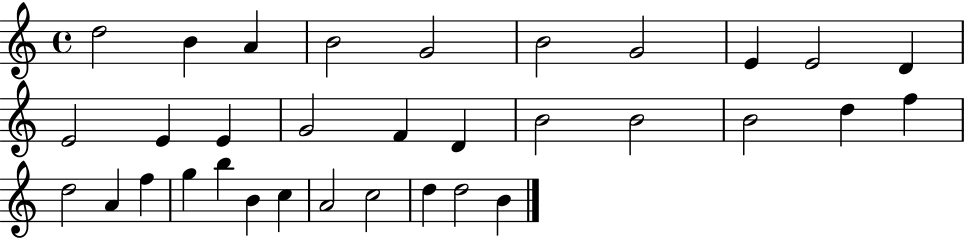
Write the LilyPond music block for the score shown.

{
  \clef treble
  \time 4/4
  \defaultTimeSignature
  \key c \major
  d''2 b'4 a'4 | b'2 g'2 | b'2 g'2 | e'4 e'2 d'4 | \break e'2 e'4 e'4 | g'2 f'4 d'4 | b'2 b'2 | b'2 d''4 f''4 | \break d''2 a'4 f''4 | g''4 b''4 b'4 c''4 | a'2 c''2 | d''4 d''2 b'4 | \break \bar "|."
}